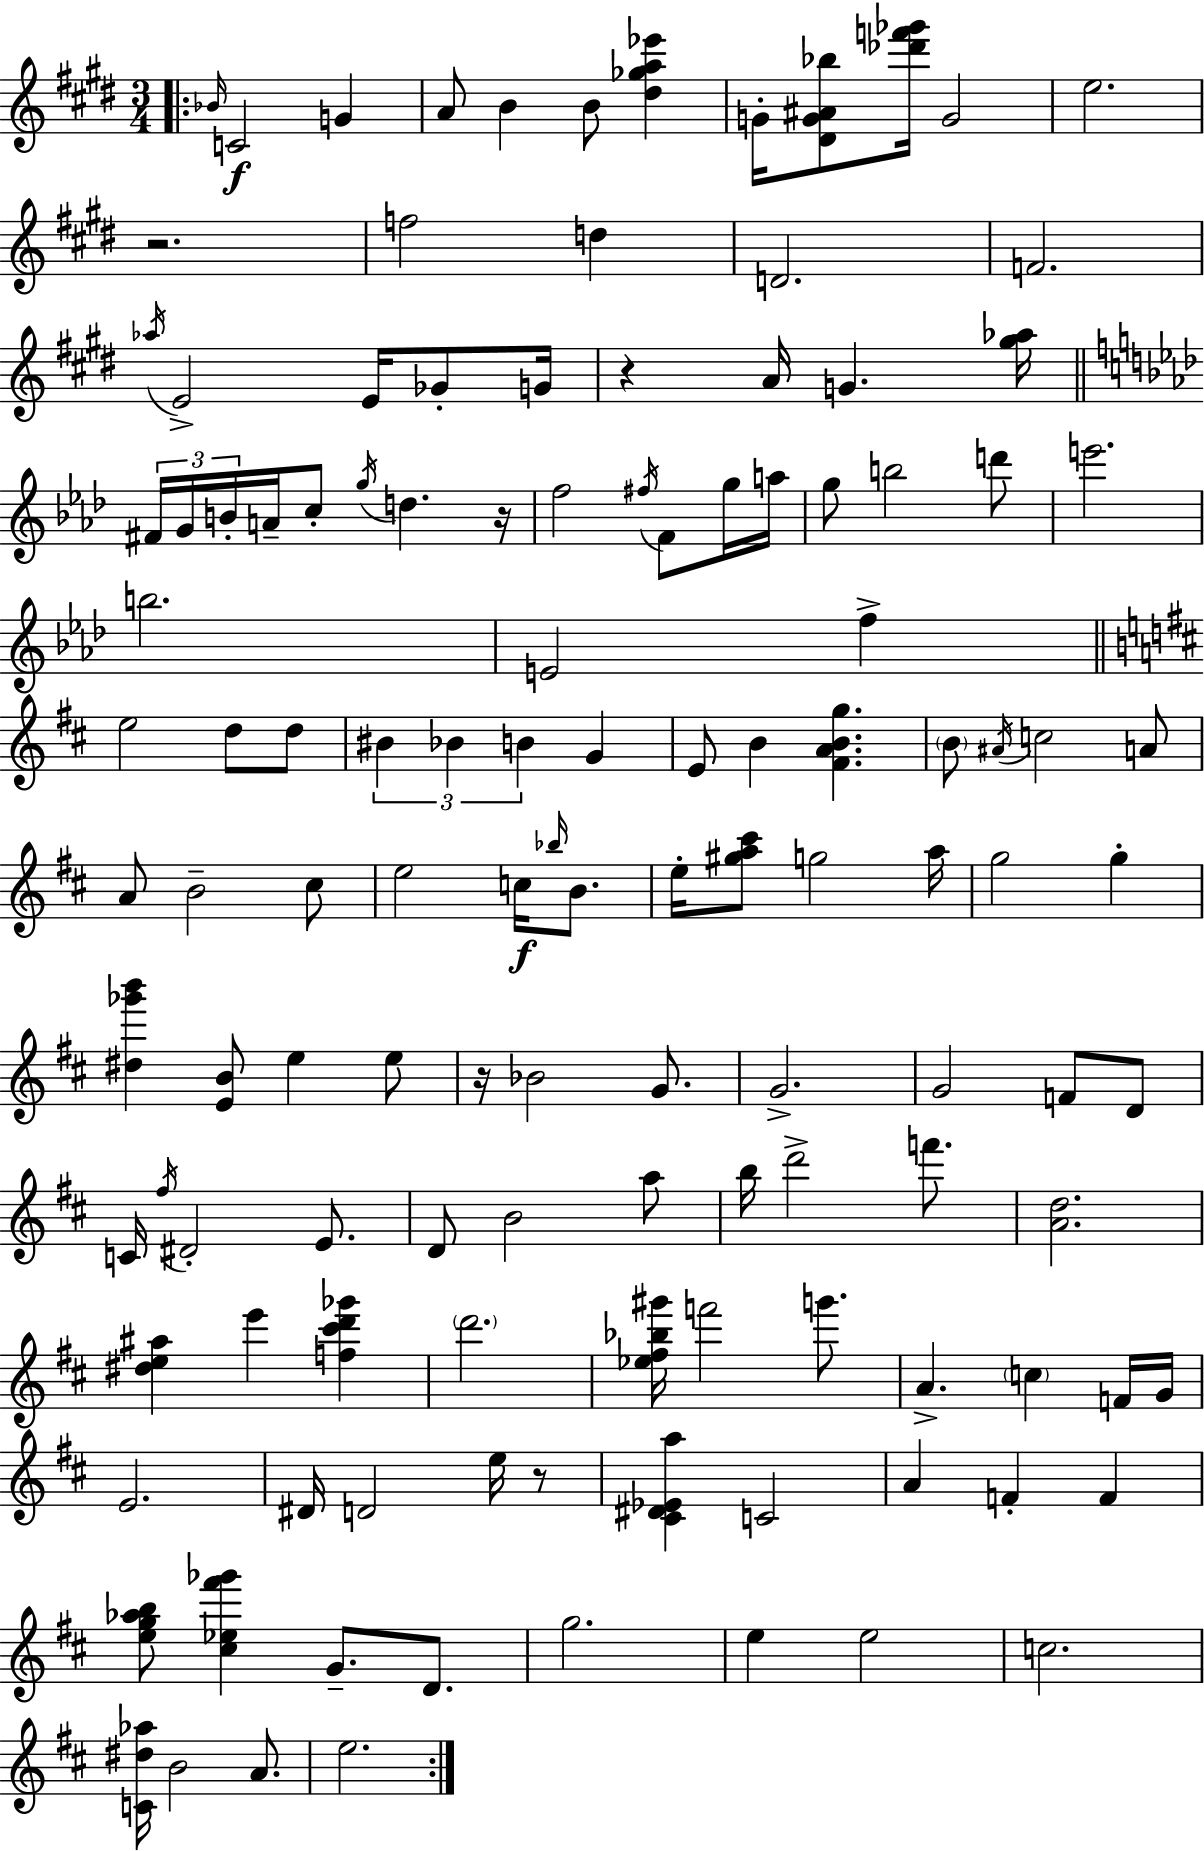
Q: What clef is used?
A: treble